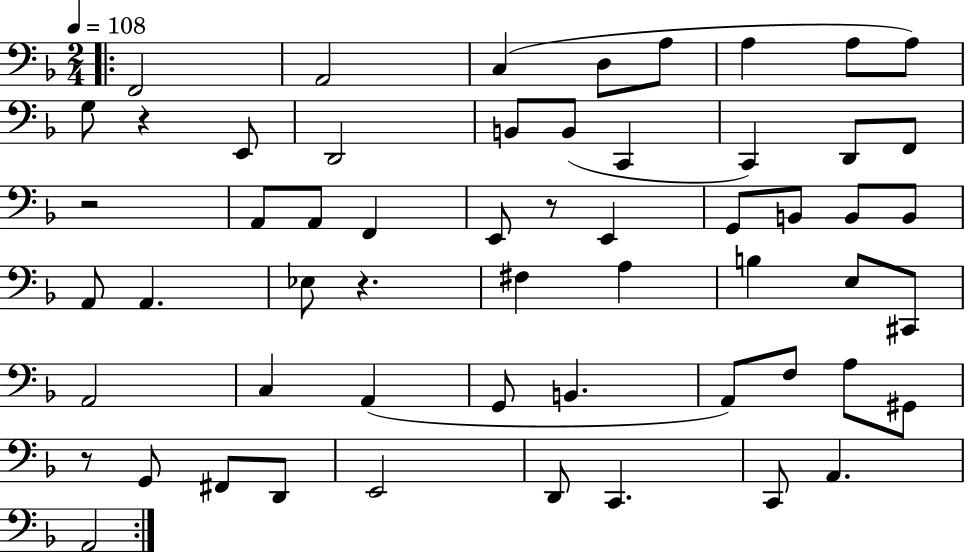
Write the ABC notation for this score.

X:1
T:
M:2/4
L:1/8
Q:1/4=108
K:F clef=bass
|: F,,4 | A,,4 | (C,2 D, A, | A,2 A, A,) |
G, z2 E,, | D,,4 | =B,, (=B,, C,,2 | C,,2) D,, F,, |
z4 | A,, A,, F,,2 | E,, z E,,2 | G,, =B,, =B,, =B,, |
A,, A,,3 | _E, z3 | ^F,2 A,2 | =B,2 E, ^C,, |
A,,4 | C,2 (A,,2 | G,, =B,,3 | A,,) F, A, ^G,, |
z G,, ^F,, D,, | E,,4 | D,, C,,3 | C,, A,,3 |
A,,4 :|